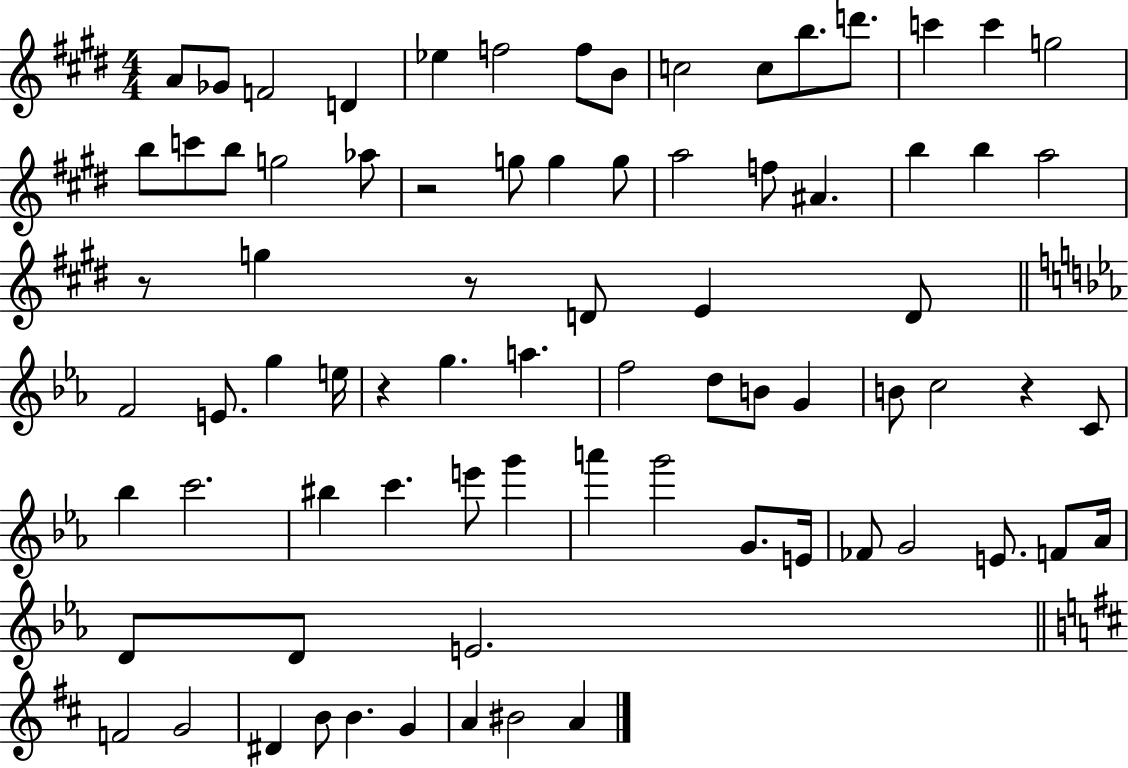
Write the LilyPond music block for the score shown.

{
  \clef treble
  \numericTimeSignature
  \time 4/4
  \key e \major
  a'8 ges'8 f'2 d'4 | ees''4 f''2 f''8 b'8 | c''2 c''8 b''8. d'''8. | c'''4 c'''4 g''2 | \break b''8 c'''8 b''8 g''2 aes''8 | r2 g''8 g''4 g''8 | a''2 f''8 ais'4. | b''4 b''4 a''2 | \break r8 g''4 r8 d'8 e'4 d'8 | \bar "||" \break \key c \minor f'2 e'8. g''4 e''16 | r4 g''4. a''4. | f''2 d''8 b'8 g'4 | b'8 c''2 r4 c'8 | \break bes''4 c'''2. | bis''4 c'''4. e'''8 g'''4 | a'''4 g'''2 g'8. e'16 | fes'8 g'2 e'8. f'8 aes'16 | \break d'8 d'8 e'2. | \bar "||" \break \key b \minor f'2 g'2 | dis'4 b'8 b'4. g'4 | a'4 bis'2 a'4 | \bar "|."
}